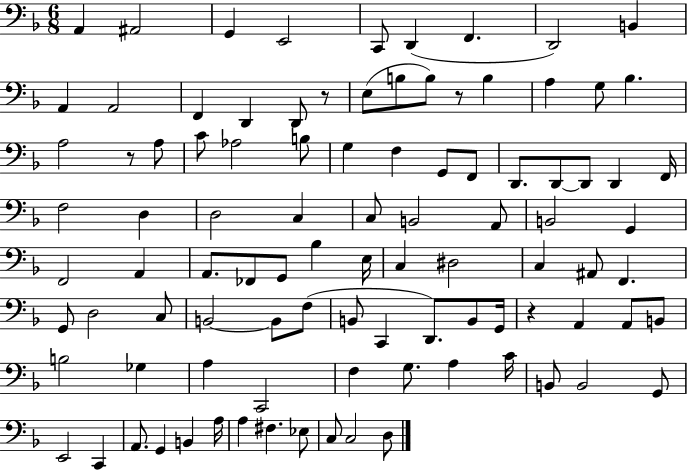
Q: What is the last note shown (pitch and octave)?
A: D3